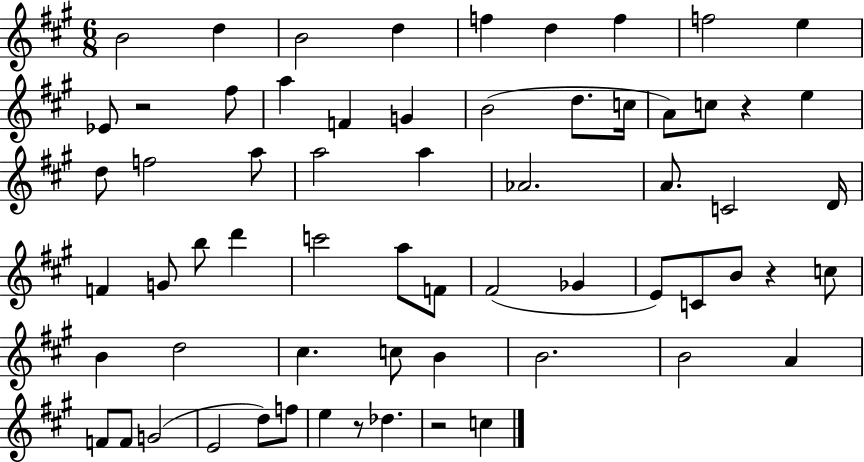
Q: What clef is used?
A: treble